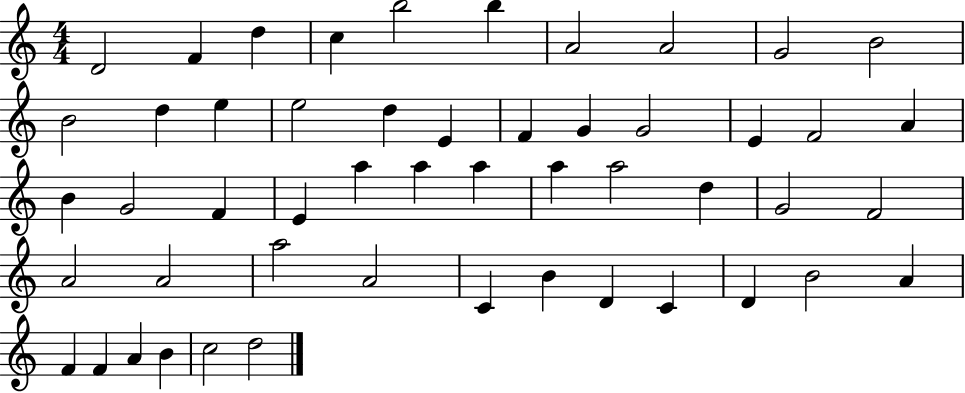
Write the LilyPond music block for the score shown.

{
  \clef treble
  \numericTimeSignature
  \time 4/4
  \key c \major
  d'2 f'4 d''4 | c''4 b''2 b''4 | a'2 a'2 | g'2 b'2 | \break b'2 d''4 e''4 | e''2 d''4 e'4 | f'4 g'4 g'2 | e'4 f'2 a'4 | \break b'4 g'2 f'4 | e'4 a''4 a''4 a''4 | a''4 a''2 d''4 | g'2 f'2 | \break a'2 a'2 | a''2 a'2 | c'4 b'4 d'4 c'4 | d'4 b'2 a'4 | \break f'4 f'4 a'4 b'4 | c''2 d''2 | \bar "|."
}